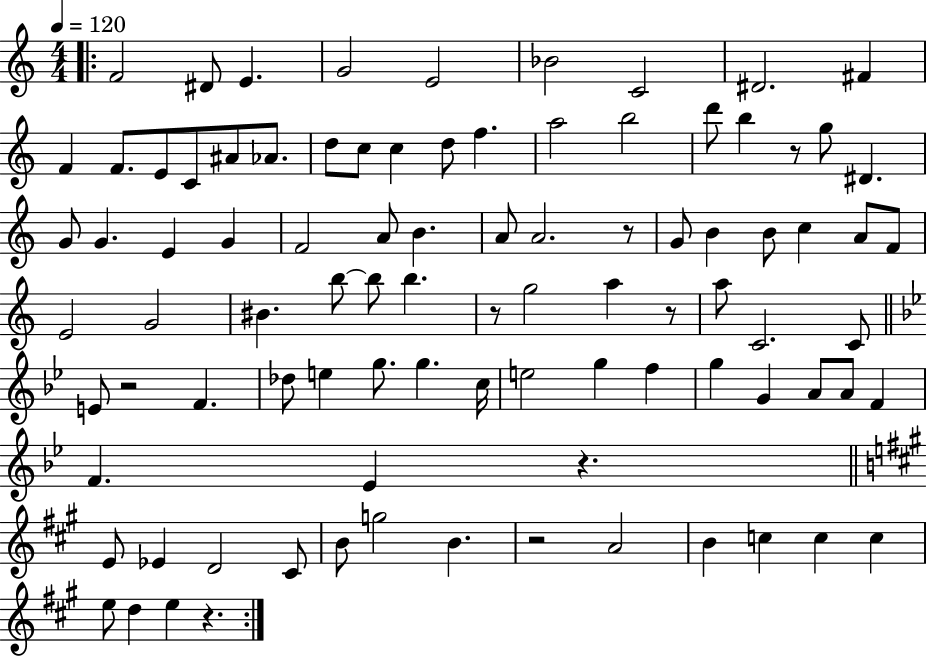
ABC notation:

X:1
T:
M:4/4
L:1/8
Q:1/4=120
K:C
|: F4 ^D E3 | G4 E4 | _B4 C4 | ^D6 ^F2 |
F2 F3/2 E C ^A _A3/2 | d c c2 d f3 | a4 b4 | d' b2 z g ^D3 |
G G3 E2 G2 | F4 A B3 | A A6 z | G B2 B c2 A F |
E4 G4 | ^B3 =b- =b =b3 | z g4 a2 z | a C6 C ||
K:Bb
=E z4 F3 | _d =e2 g3/2 g3 c/2 | =e4 g2 f2 | g2 G2 A A F2 |
F3 E2 z3 ||
K:A
E _E2 D4 C | B =g4 B3 | z4 A4 | B2 =c2 =c2 =c2 |
e d2 e2 z3 :|